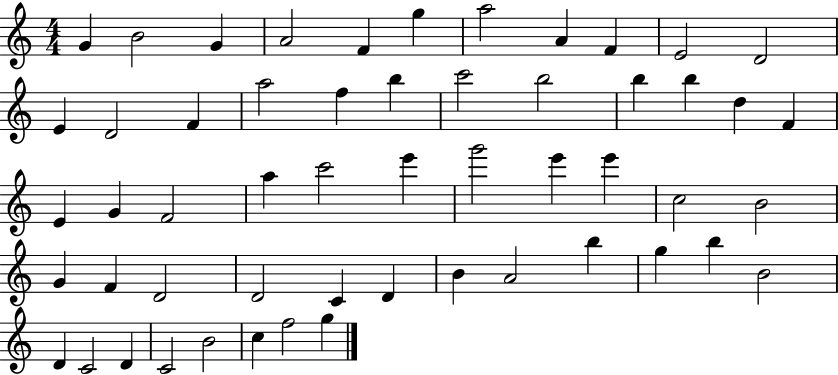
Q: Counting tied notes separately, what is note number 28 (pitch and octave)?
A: C6